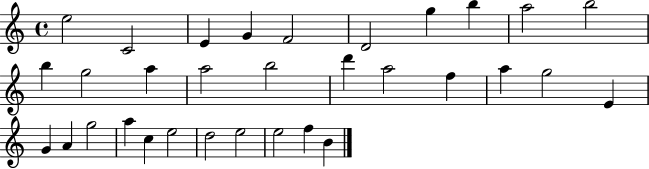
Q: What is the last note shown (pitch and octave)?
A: B4